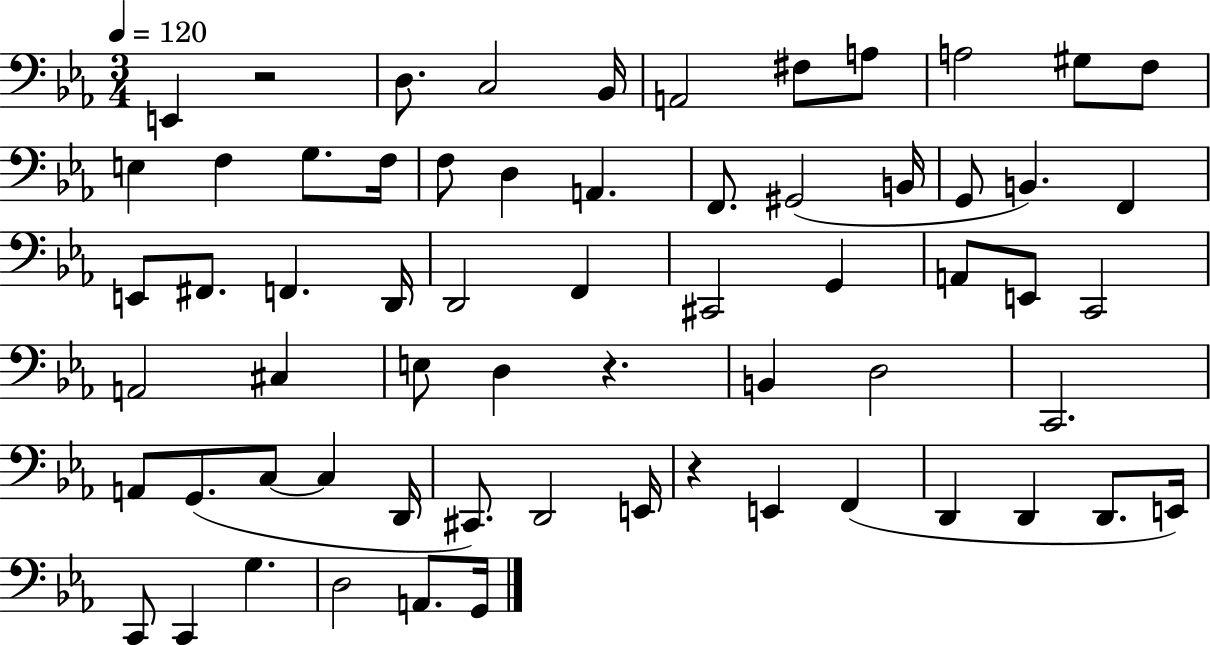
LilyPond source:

{
  \clef bass
  \numericTimeSignature
  \time 3/4
  \key ees \major
  \tempo 4 = 120
  e,4 r2 | d8. c2 bes,16 | a,2 fis8 a8 | a2 gis8 f8 | \break e4 f4 g8. f16 | f8 d4 a,4. | f,8. gis,2( b,16 | g,8 b,4.) f,4 | \break e,8 fis,8. f,4. d,16 | d,2 f,4 | cis,2 g,4 | a,8 e,8 c,2 | \break a,2 cis4 | e8 d4 r4. | b,4 d2 | c,2. | \break a,8 g,8.( c8~ c4 d,16 | cis,8.) d,2 e,16 | r4 e,4 f,4( | d,4 d,4 d,8. e,16) | \break c,8 c,4 g4. | d2 a,8. g,16 | \bar "|."
}